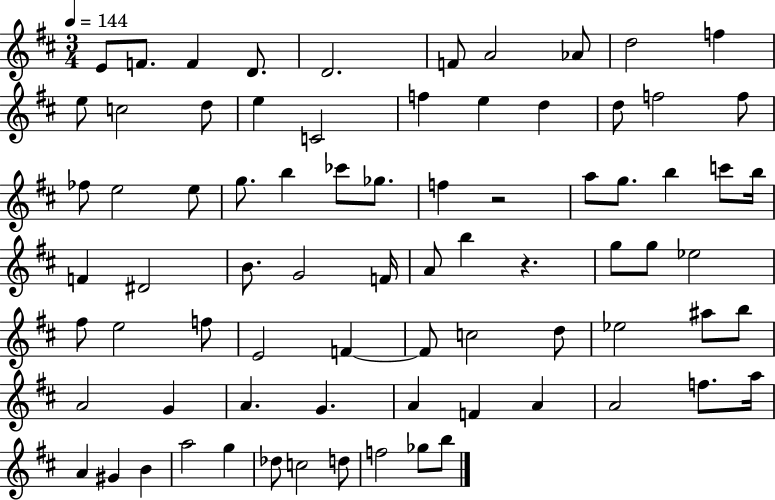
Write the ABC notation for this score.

X:1
T:
M:3/4
L:1/8
Q:1/4=144
K:D
E =F3/2 =F2 D3/2 | D6 | =F A4 _A | d4 =f2 |
e =c4 d | e2 =C4 | =f2 e2 d2 | d =f4 =f |
_f e4 e | g3/2 b2 _c' _g3/2 | =f2 z4 | a g3/2 b2 =c' b/2 |
=F2 ^D4 | B3/2 G4 =F/2 | A b2 z3 | g g _e4 |
f e4 =f | E4 =F2- | =F =c4 d | _e4 ^a b |
A4 G2 | A3 G3 | A2 =F2 A2 | A4 =f3/2 a/2 |
A2 ^G2 B2 | a4 g2 | _d =c4 =d | =f4 _g b |]